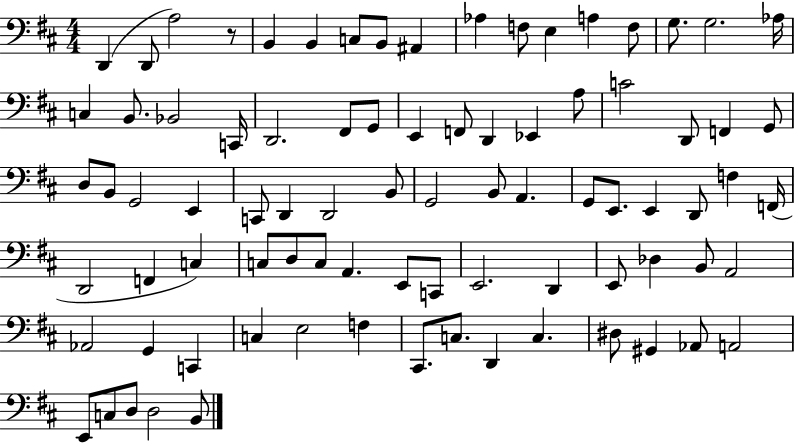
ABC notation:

X:1
T:
M:4/4
L:1/8
K:D clef=bass
(D,,2 D,, A,4) z | B,,2 B,,2 =C, B,, ^A,,2 | _A,2 =F, E,2 =A,2 =F, | G,3/2 G,6 _A,/2 |
=C,2 B,,3/2 _B,,4 =C,,/2 | D,,6 F,, G,, | E,,2 =F,, D,,2 _E,,2 A, | =C4 D,, =F,,2 G,, |
D, B,, G,,4 E,,2 | =C,, D,,2 D,,4 B,, | G,,4 B,, A,,3 | G,, E,,3/2 E,,2 D,, =F,2 (=F,,/2 |
D,,4 =F,,2 =C,2) | =C, D, =C, A,,3 E,, =C,, | E,,6 D,,2 | E,, _D,2 B,, A,,4 |
_A,,4 G,,2 =C,,2 | =C,2 E,4 =F,2 | C,,3/2 =C,3/2 D,,2 =C,3 | ^D, ^G,,2 _A,, =A,,4 |
E,, =C, D, D,4 B,, |]